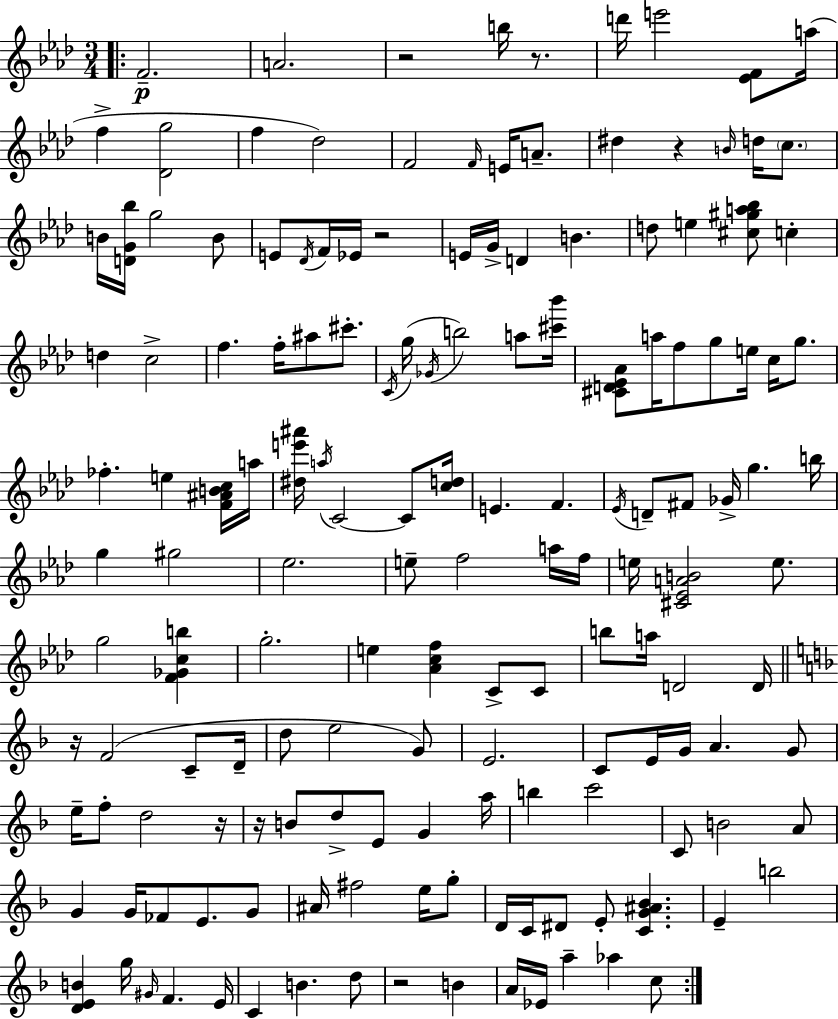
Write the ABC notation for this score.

X:1
T:
M:3/4
L:1/8
K:Fm
|: !p!!tenuto!F6 | =A6 | z4 =b/2 z3/2 | =d'/2 =e'4 [_EF] (=a/2 |
!accent!f2 [Dg]4 | f2 d4) | F4 {F/2} =E/2 !tenuto!=A3/2 | ^d2 z2 {=B/2} =d/2 c3/2 |
=B/2 [=DG_b]/2 g4 =B | =E {/D/2} F/2 _E/2 z4 | =E/2 !accent!G/2 =D2 =B3 | =d =e2 [^c^g=ab] .=c2 |
=d2 !accent!c4 | f3 .f/2 ^a .^c'3/2 | {/C/2} (g/2 {/_G/2} =b4) =a [^c'_b']/2 | [^C=DEA] =a/2 f g =e/2 =c/2 g3/2 |
._f3 =e2 [=F^A=Bc]/2 =a/2 | [^d=e'^a']/2 {/=a/2} C4- C [c=d]/2 | =E3 F3 | {/E/2} !tenuto!=D ^F !accent!_G/2 =g3 =b/2 |
g2 ^g4 | e6 | !tenuto!=e f4 =a/2 f/2 | =e/2 [^C_E=A=B]4 =e3/2 |
g4 [F_Gc=b]2 | .g6 | =e2 [Acf]2 !accent!C C | =b =a/2 =D4 =D/2 ||
K:F
z/2 (F4 !tenuto!C !tenuto!D/2 | d e4 G) | E6 | C E/2 G/2 A3 G |
!tenuto!e/2 .f d4 z/2 | z/2 =B !accent!d E G2 a/2 | =b2 c'4 | C =B4 A |
G2 G/2 _F E3/2 G | ^A/2 ^f4 e/2 .g | D/2 C/2 ^D .E [CG^AB]3 | !tenuto!E2 =b4 |
[DE=B]2 g/2 {^G/2} F3 E/2 | C2 =B3 d | z4 =B2 | A/2 _E/2 !tenuto!a2 _a2 c :|